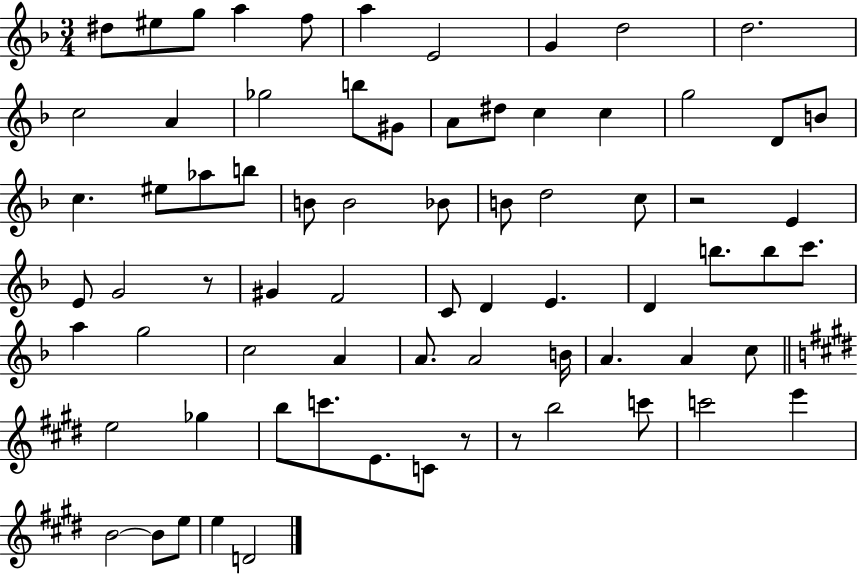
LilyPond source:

{
  \clef treble
  \numericTimeSignature
  \time 3/4
  \key f \major
  dis''8 eis''8 g''8 a''4 f''8 | a''4 e'2 | g'4 d''2 | d''2. | \break c''2 a'4 | ges''2 b''8 gis'8 | a'8 dis''8 c''4 c''4 | g''2 d'8 b'8 | \break c''4. eis''8 aes''8 b''8 | b'8 b'2 bes'8 | b'8 d''2 c''8 | r2 e'4 | \break e'8 g'2 r8 | gis'4 f'2 | c'8 d'4 e'4. | d'4 b''8. b''8 c'''8. | \break a''4 g''2 | c''2 a'4 | a'8. a'2 b'16 | a'4. a'4 c''8 | \break \bar "||" \break \key e \major e''2 ges''4 | b''8 c'''8. e'8. c'8 r8 | r8 b''2 c'''8 | c'''2 e'''4 | \break b'2~ b'8 e''8 | e''4 d'2 | \bar "|."
}